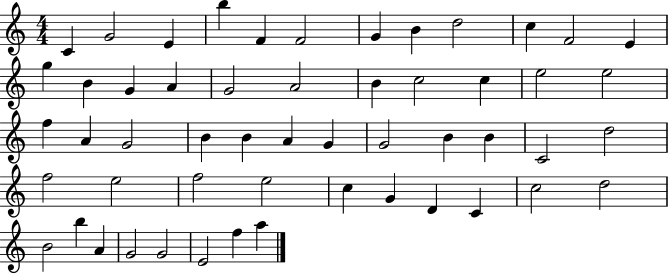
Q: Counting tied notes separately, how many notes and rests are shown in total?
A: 53